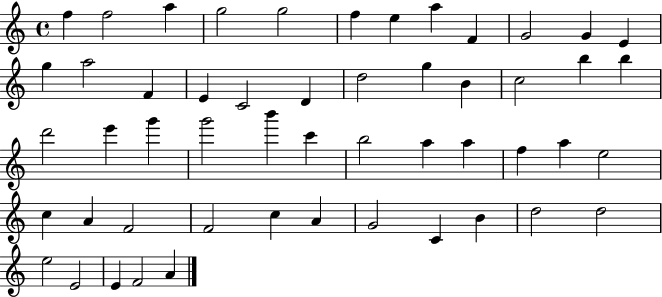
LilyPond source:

{
  \clef treble
  \time 4/4
  \defaultTimeSignature
  \key c \major
  f''4 f''2 a''4 | g''2 g''2 | f''4 e''4 a''4 f'4 | g'2 g'4 e'4 | \break g''4 a''2 f'4 | e'4 c'2 d'4 | d''2 g''4 b'4 | c''2 b''4 b''4 | \break d'''2 e'''4 g'''4 | g'''2 b'''4 c'''4 | b''2 a''4 a''4 | f''4 a''4 e''2 | \break c''4 a'4 f'2 | f'2 c''4 a'4 | g'2 c'4 b'4 | d''2 d''2 | \break e''2 e'2 | e'4 f'2 a'4 | \bar "|."
}